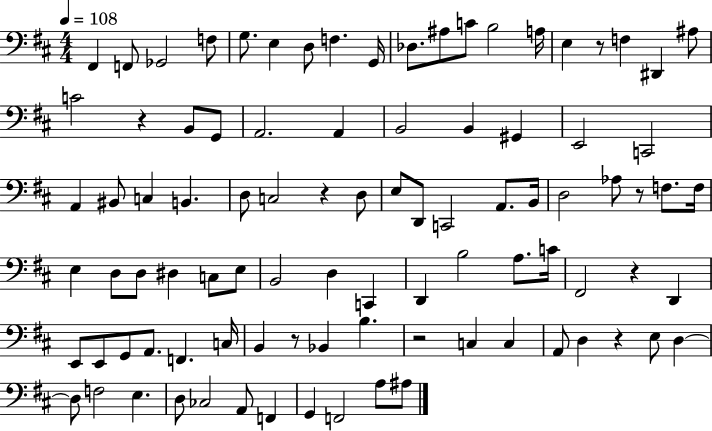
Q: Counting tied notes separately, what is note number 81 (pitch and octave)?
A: F2